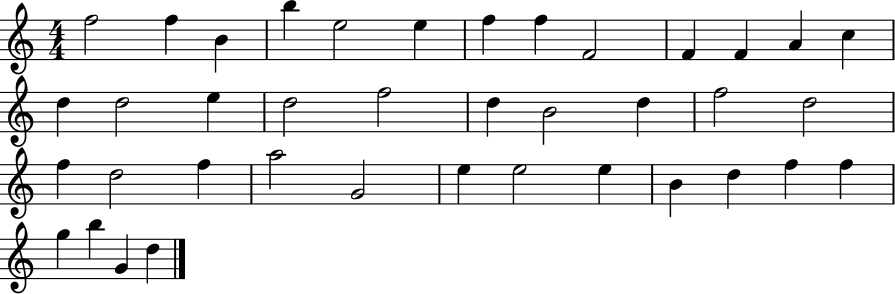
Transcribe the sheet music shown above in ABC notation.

X:1
T:
M:4/4
L:1/8
K:C
f4 f2 B2 | b2 e4 e2 | f2 f2 F4 | F2 F2 A2 c2 |
d2 d4 e2 | d4 f4 | d2 B4 d2 | f4 d4 |
f2 d4 f2 | a4 G4 | e2 e4 e2 | B2 d2 f2 f2 |
g2 b2 G2 d2 |]